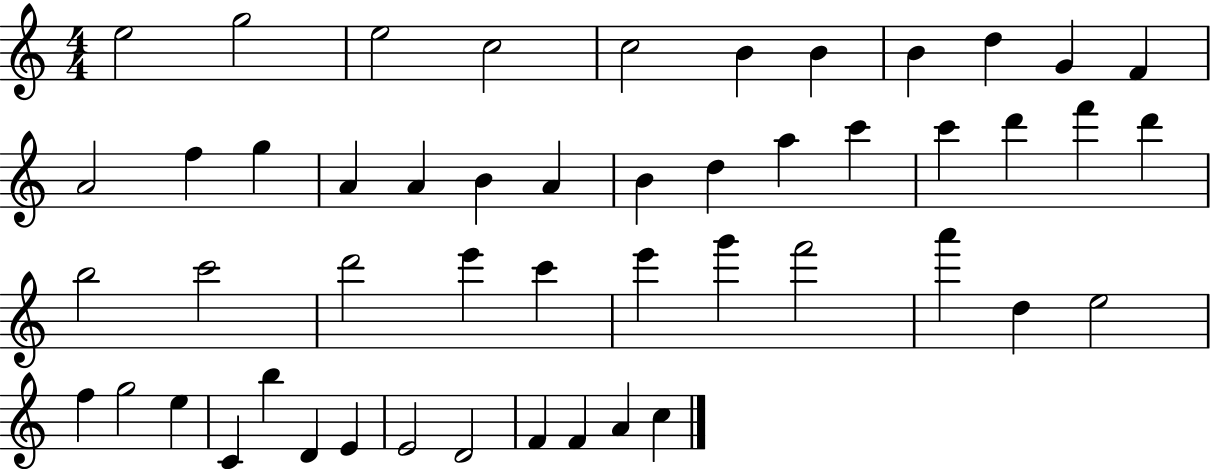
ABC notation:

X:1
T:
M:4/4
L:1/8
K:C
e4 g4 | e4 c4 | c4 B2 B2 | B2 d2 G2 F2 |
A4 f2 g2 | A2 A2 B2 A2 | B2 d2 a2 c'2 | c'2 d'2 f'2 d'2 |
b4 c'4 | d'4 e'2 c'2 | e'2 g'2 f'4 | a'2 d2 e4 |
f2 g4 e2 | C2 b2 D2 E2 | E4 D4 | F2 F2 A2 c2 |]